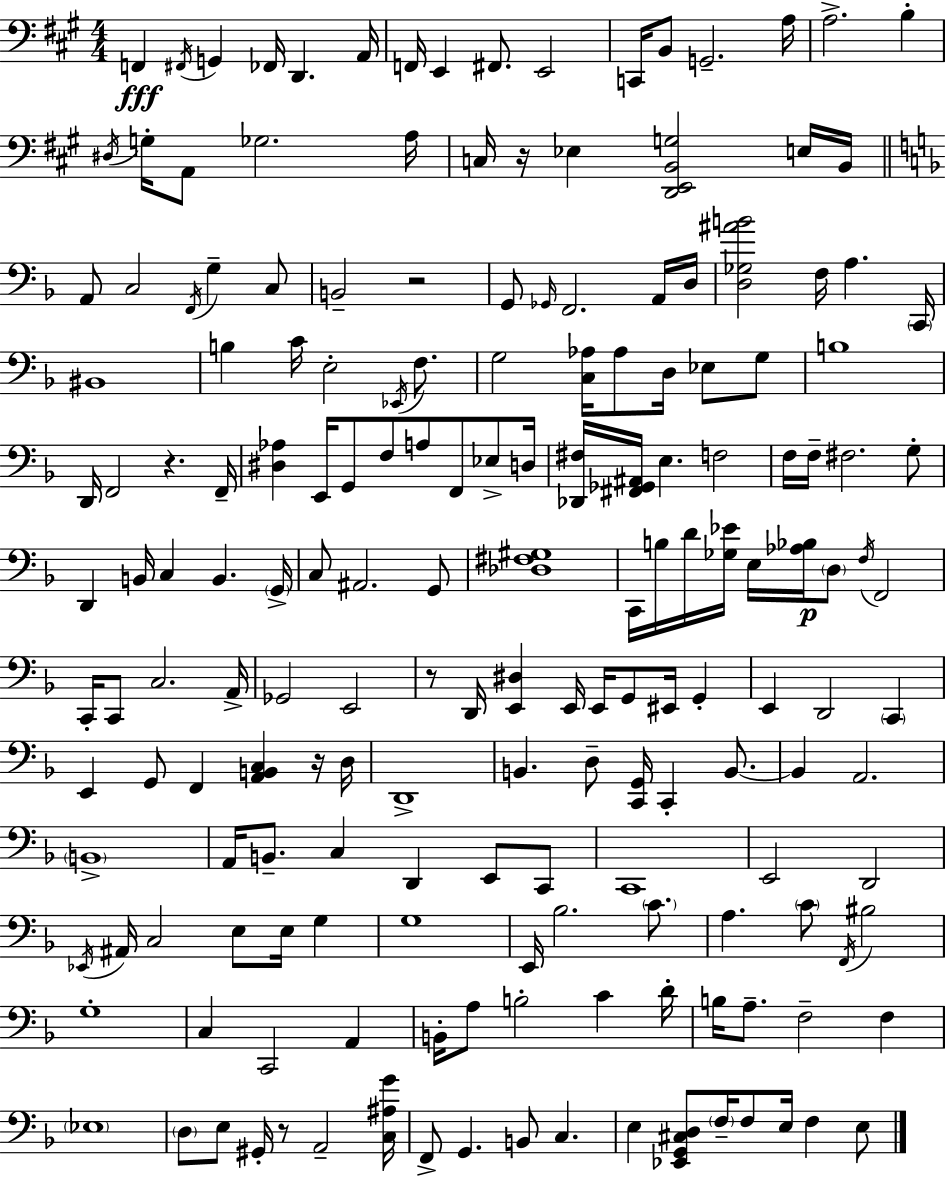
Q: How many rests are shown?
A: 6